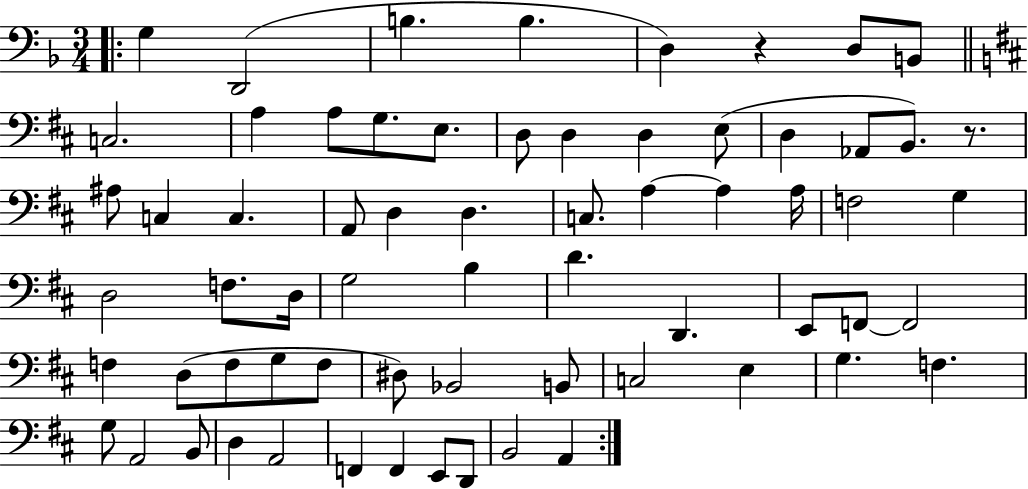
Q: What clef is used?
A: bass